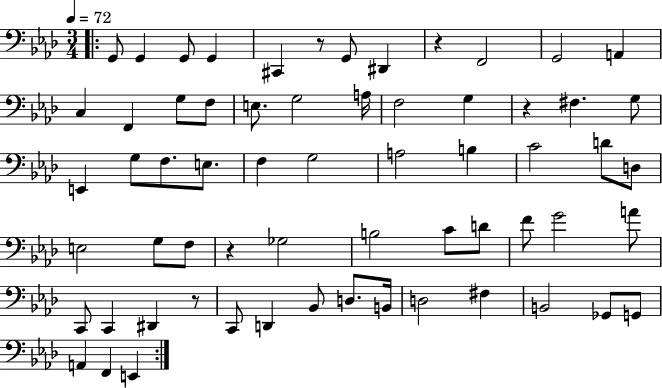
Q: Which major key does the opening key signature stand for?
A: Ab major